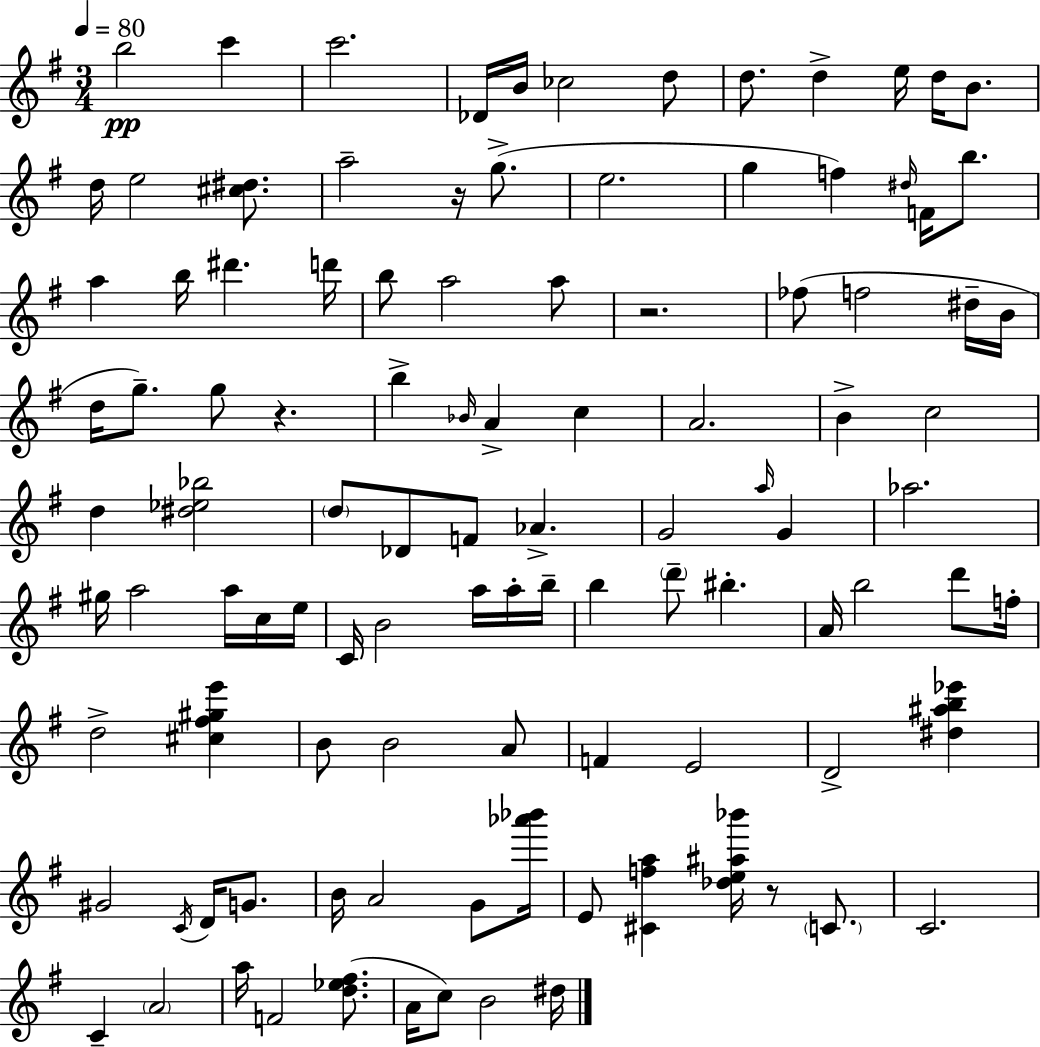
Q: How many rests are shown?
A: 4